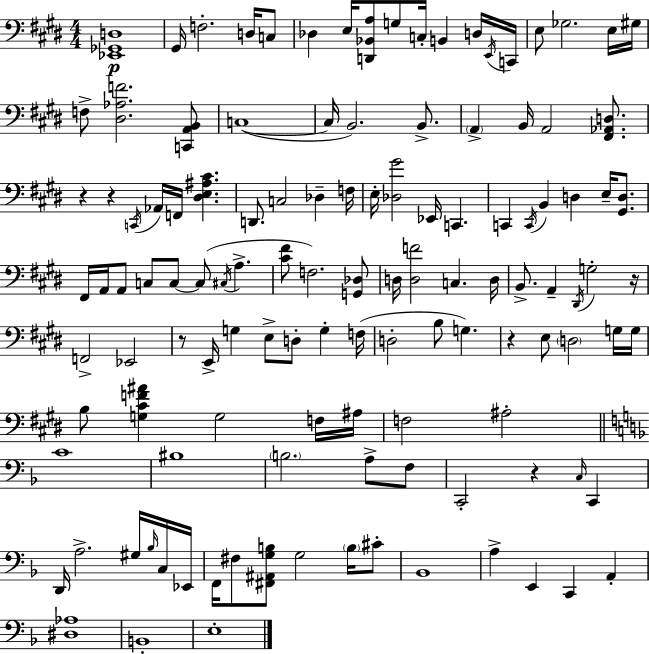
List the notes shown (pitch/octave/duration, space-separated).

[Eb2,Gb2,D3]/w G#2/s F3/h. D3/s C3/e Db3/q E3/s [D2,Bb2,A3]/e G3/e C3/s B2/q D3/s {E2/s} C2/s E3/e Gb3/h. E3/s G#3/s F3/e [D#3,Ab3,F4]/h. [C2,A2,B2]/e C3/w C3/s B2/h. B2/e. A2/q B2/s A2/h [F#2,Ab2,D3]/e. R/q R/q {C2/s} Ab2/s F2/s [D#3,E3,A#3,C#4]/q. D2/e. C3/h Db3/q F3/s E3/s [Db3,G#4]/h Eb2/s C2/q. C2/q {C2/s} B2/q D3/q E3/s [G#2,D3]/e. F#2/s A2/s A2/e C3/e C3/e C3/e {C#3/s} A3/q. [C#4,F#4]/e F3/h. [G2,Db3]/e D3/s [D3,F4]/h C3/q. D3/s B2/e. A2/q {D#2/s} G3/h R/s F2/h Eb2/h R/e E2/s G3/q E3/e D3/e G3/q F3/s D3/h B3/e G3/q. R/q E3/e D3/h G3/s G3/s B3/e [G3,C#4,F4,A#4]/q G3/h F3/s A#3/s F3/h A#3/h C4/w B#3/w B3/h. A3/e F3/e C2/h R/q {C3/s} C2/q D2/s A3/h. G#3/s {Bb3/s} C3/s Eb2/s F2/s F#3/e [F#2,A#2,G3,B3]/e G3/h B3/s C#4/e Bb2/w A3/q E2/q C2/q A2/q [D#3,Ab3]/w B2/w E3/w